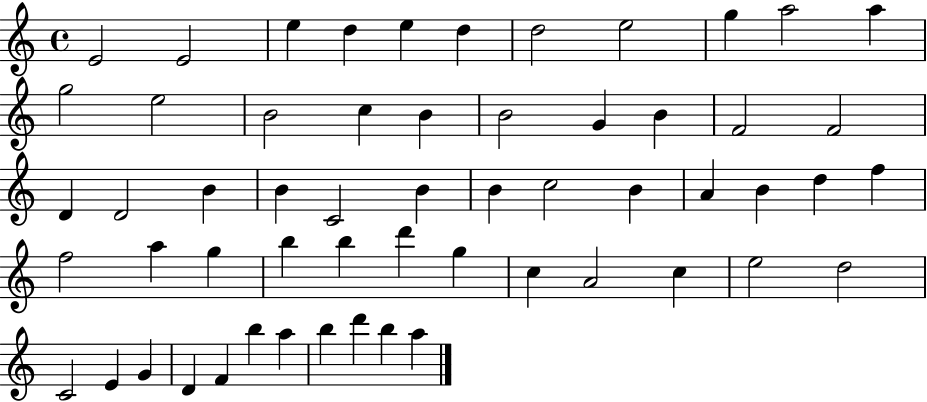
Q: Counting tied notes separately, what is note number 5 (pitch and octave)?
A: E5